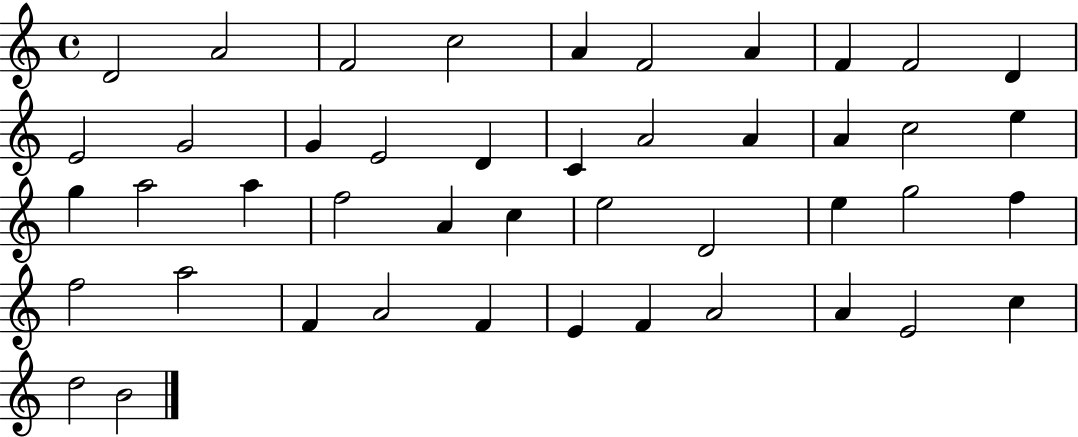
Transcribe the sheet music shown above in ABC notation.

X:1
T:
M:C
L:1/8
K:C
D4 A4 | F4 c4 | A2 F4 A2 | F2 F4 D2 |
E4 G4 | G2 E4 D2 | C2 A4 A2 | A2 c4 e2 |
g2 a4 a2 | f4 A2 c2 | e4 D4 | e2 g4 f2 |
f4 a4 | F2 A4 F2 | E2 F2 A4 | A2 E4 c2 |
d4 B4 |]